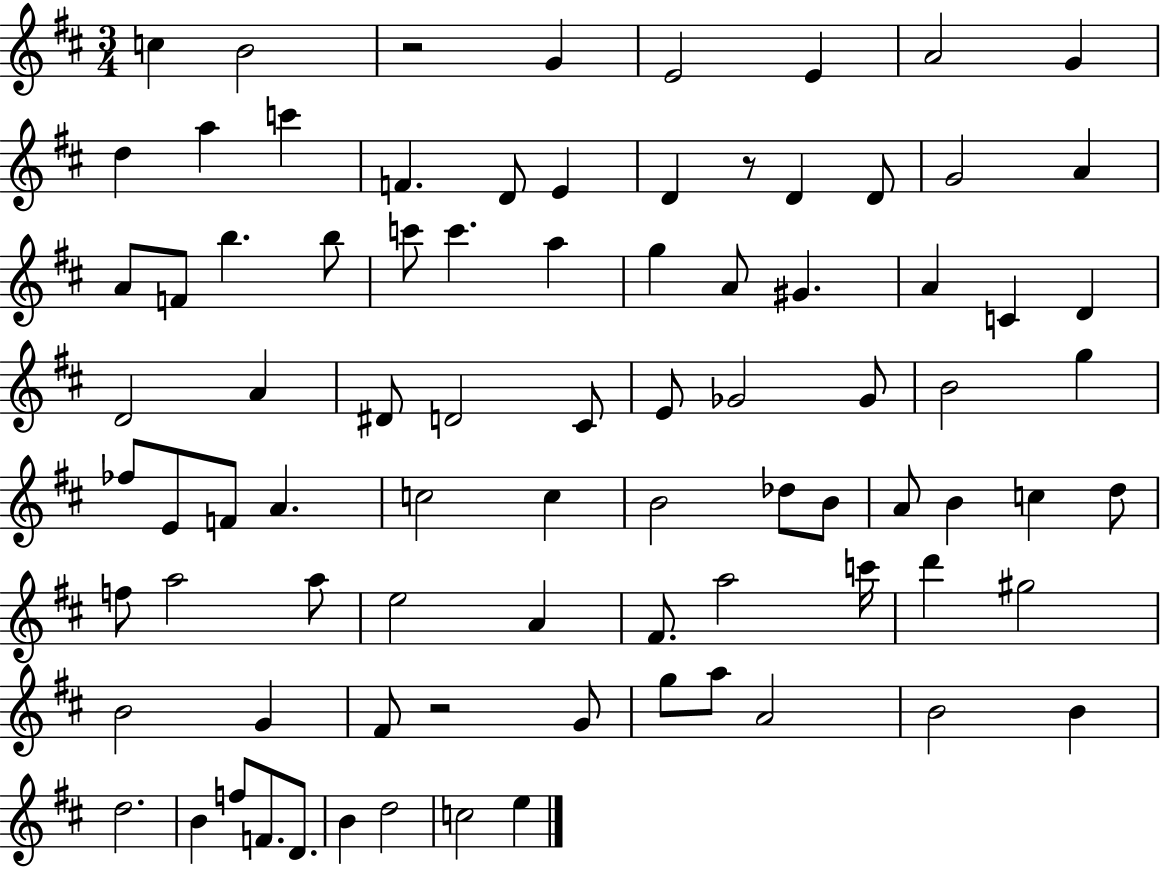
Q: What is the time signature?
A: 3/4